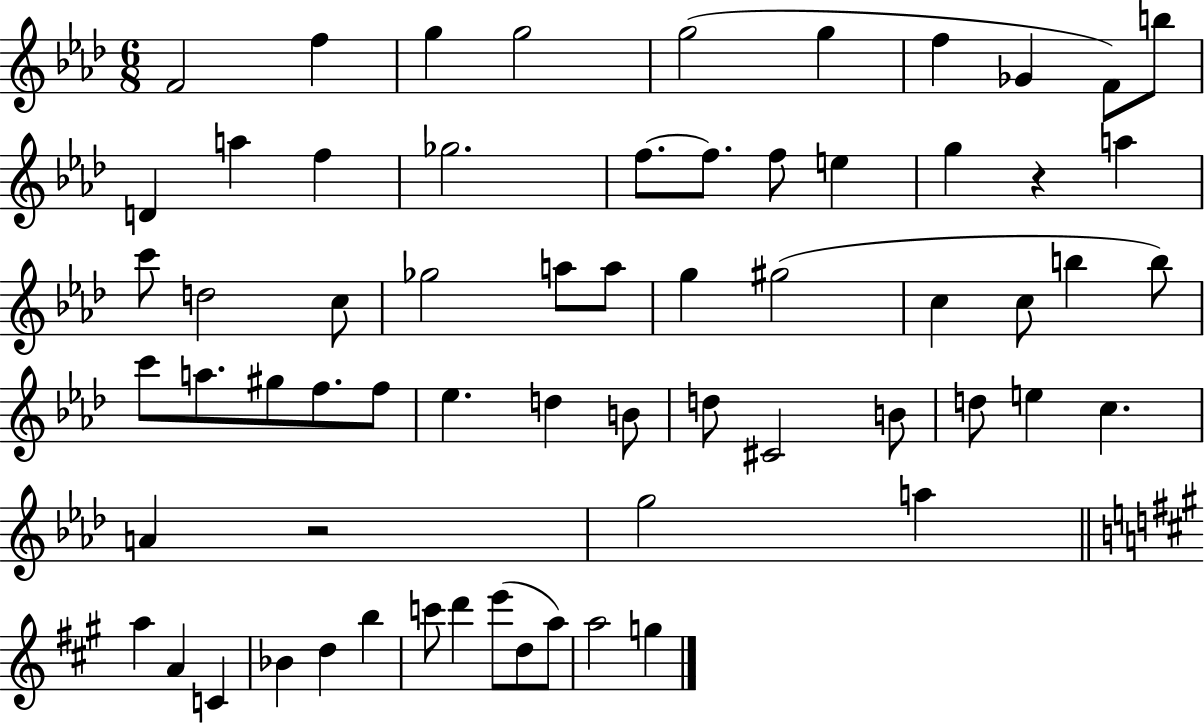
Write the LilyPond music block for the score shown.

{
  \clef treble
  \numericTimeSignature
  \time 6/8
  \key aes \major
  f'2 f''4 | g''4 g''2 | g''2( g''4 | f''4 ges'4 f'8) b''8 | \break d'4 a''4 f''4 | ges''2. | f''8.~ f''8. f''8 e''4 | g''4 r4 a''4 | \break c'''8 d''2 c''8 | ges''2 a''8 a''8 | g''4 gis''2( | c''4 c''8 b''4 b''8) | \break c'''8 a''8. gis''8 f''8. f''8 | ees''4. d''4 b'8 | d''8 cis'2 b'8 | d''8 e''4 c''4. | \break a'4 r2 | g''2 a''4 | \bar "||" \break \key a \major a''4 a'4 c'4 | bes'4 d''4 b''4 | c'''8 d'''4 e'''8( d''8 a''8) | a''2 g''4 | \break \bar "|."
}